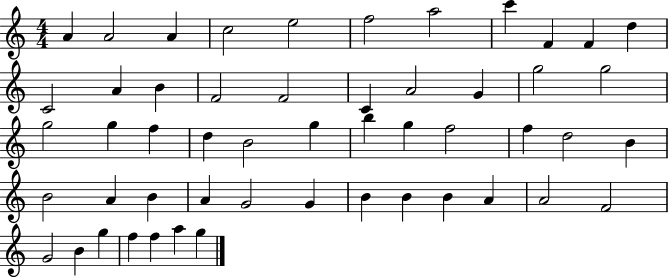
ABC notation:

X:1
T:
M:4/4
L:1/8
K:C
A2 A4 A2 | c4 e4 | f4 a4 | c'2 F2 F2 d2 |
C4 A2 B2 | F4 F4 | C2 A4 G2 | g4 g4 |
g4 g2 f2 | d2 B4 g2 | b2 g2 f4 | f2 d4 B2 |
B4 A2 B2 | A2 G4 G2 | B2 B2 B2 A2 | A4 F4 |
G4 B2 g2 | f2 f2 a2 g2 |]